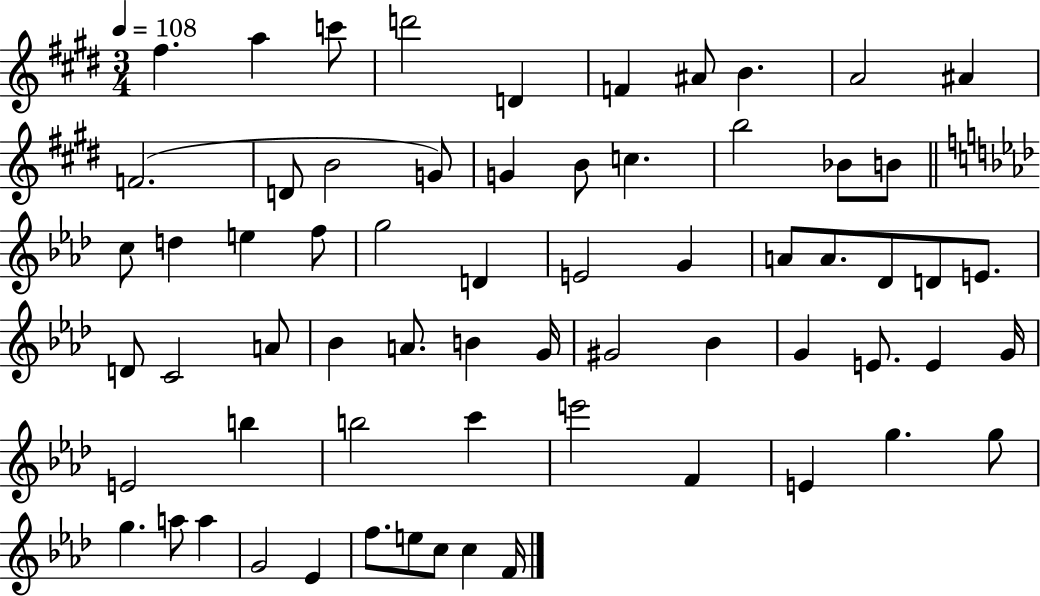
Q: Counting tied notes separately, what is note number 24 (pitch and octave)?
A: F5